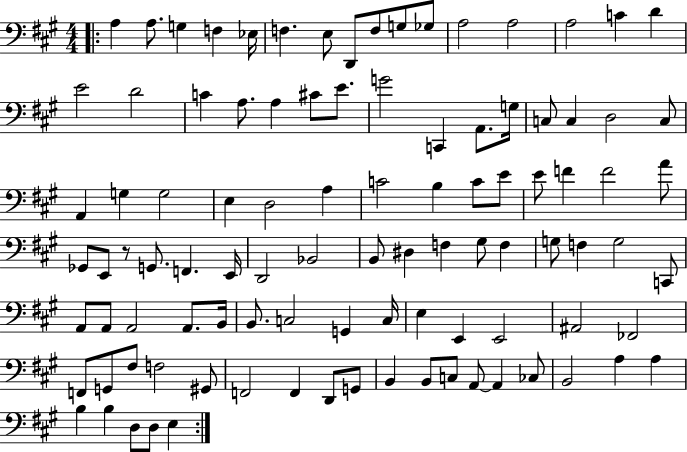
{
  \clef bass
  \numericTimeSignature
  \time 4/4
  \key a \major
  \repeat volta 2 { \bar ".|:" a4 a8. g4 f4 ees16 | f4. e8 d,8 f8 g8 ges8 | a2 a2 | a2 c'4 d'4 | \break e'2 d'2 | c'4 a8. a4 cis'8 e'8. | g'2 c,4 a,8. g16 | c8 c4 d2 c8 | \break a,4 g4 g2 | e4 d2 a4 | c'2 b4 c'8 e'8 | e'8 f'4 f'2 a'8 | \break ges,8 e,8 r8 g,8. f,4. e,16 | d,2 bes,2 | b,8 dis4 f4 gis8 f4 | g8 f4 g2 c,8 | \break a,8 a,8 a,2 a,8. b,16 | b,8. c2 g,4 c16 | e4 e,4 e,2 | ais,2 fes,2 | \break f,8 g,8 fis8 f2 gis,8 | f,2 f,4 d,8 g,8 | b,4 b,8 c8 a,8~ a,4 ces8 | b,2 a4 a4 | \break b4 b4 d8 d8 e4 | }
}